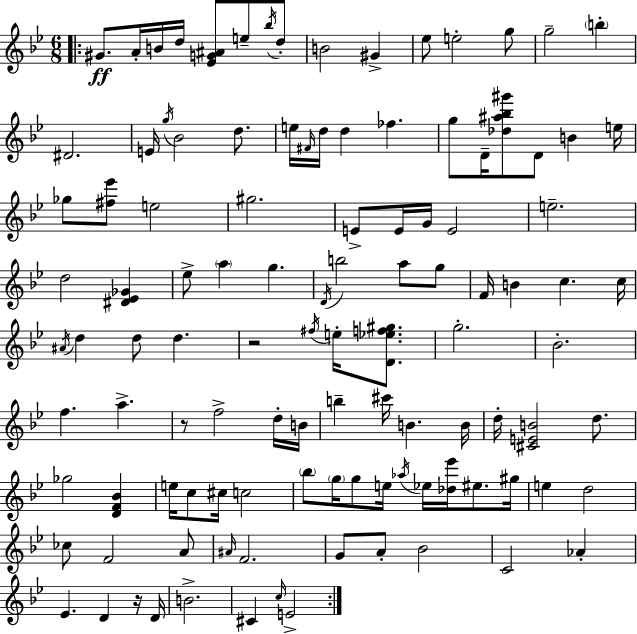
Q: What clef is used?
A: treble